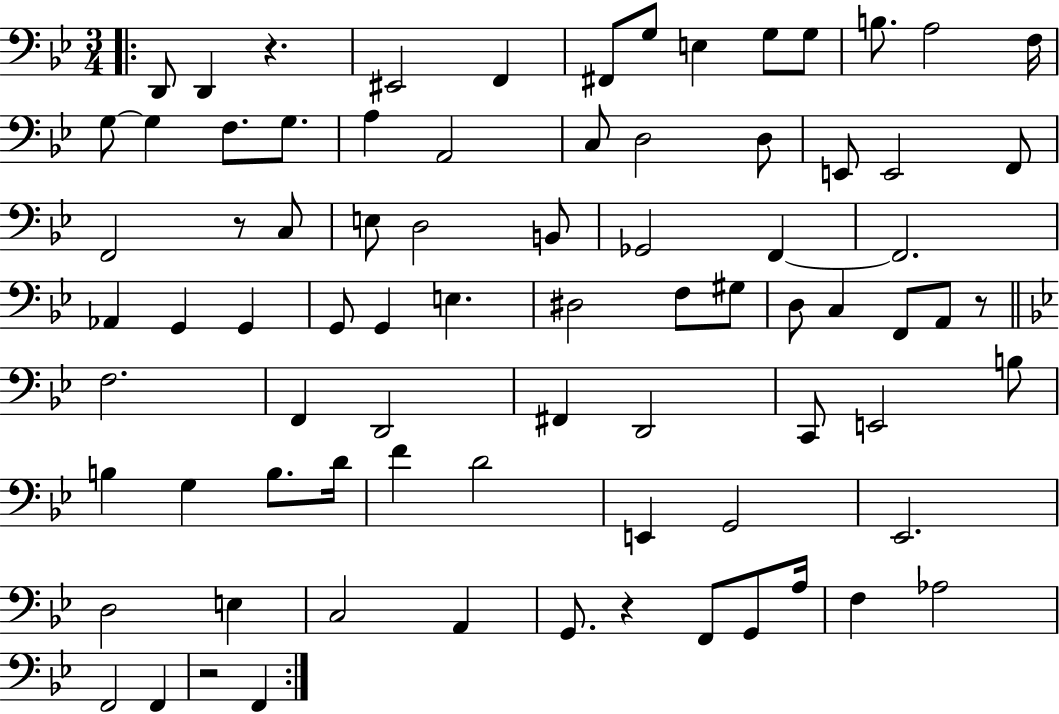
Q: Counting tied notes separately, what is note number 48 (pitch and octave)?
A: D2